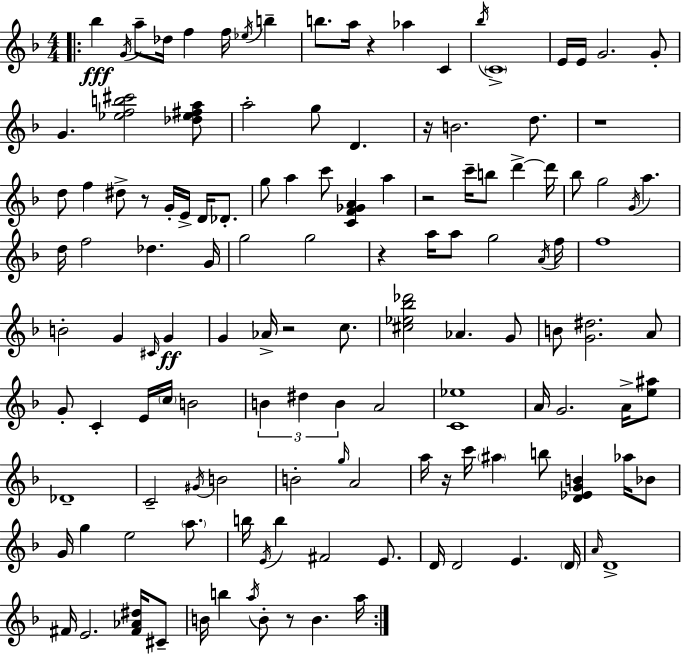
X:1
T:
M:4/4
L:1/8
K:Dm
|: !fff!b2 {/G/2} !tenuto!a _d/2 f2 f/2 {/_e/2} !tenuto!=b2 | =b3/2 a/2 z2 _a2 C2 | {/b/2} !accent!C8 | E/2 E/2 G6 .G |
G3 [_ef=b^c']4 [_d_e^fa] | .a4 g D3 | z/2 =B6 d3/2 | z8 |
d f2 !accent!^d z .G/2 !accent!E/2 =D/2 ._D3/2 | g a2 c' [CF_GA]2 a2 | z4 !tenuto!c'/2 =b !accent!d'2- d'/2 | b g4 {/G/2} a3 |
d/2 f4 _d3 G/2 | g4 g4 | z2 a/2 a g4 {/A/2} f/2 | f8 |
.=B4 G2 {^C/2} !ff!G2 | G2 !accent!_A/2 z4 c3/2 | [^c_eb_d']4 _A3 G | =B [G^d]6 A |
.G .C2 E/2 c/2 =B4 | (3=B2 ^d2 =B2 A4 | [C_e]8 | A/2 G6 !accent!A/2 [e^a] |
!tenuto!_D8 | !tenuto!C4 {/^G/2} =B4 | .=B4 {g/2} A4 | a/2 z/2 c'/2 ^a2 =b [D_EG=B]2 _a/2 _B |
G/2 g2 e4 a3/2 | =b/2 {/E/2} =b2 ^F4 E3/2 | D/2 D4 E3 D/2 | {A/2} !accent!D8 |
^F/2 E6 [^F_A^d]/2 !tenuto!^C | =B/2 =b2 {/a/2} .=B z =B3 a/2 :|